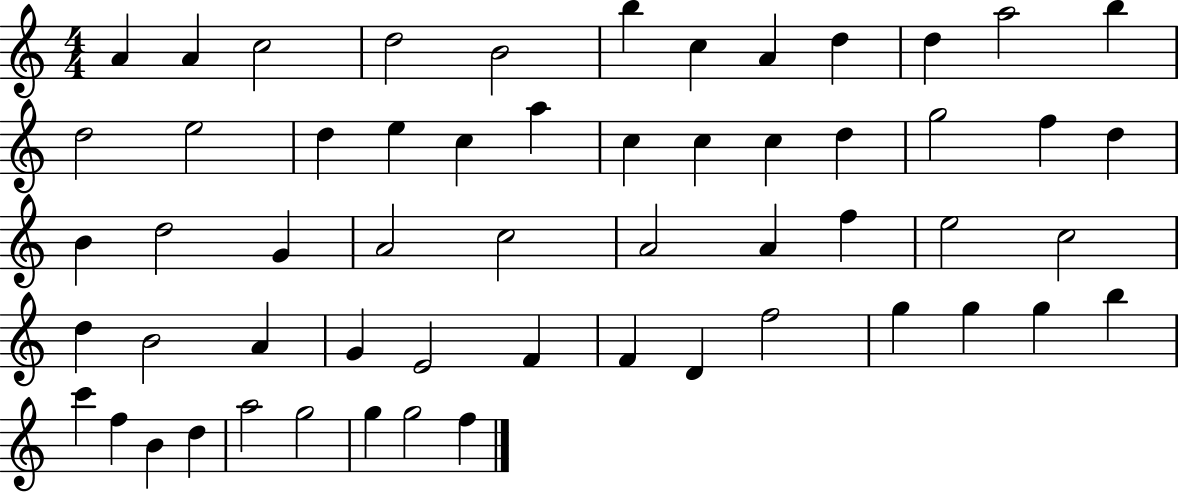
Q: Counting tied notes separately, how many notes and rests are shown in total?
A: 57